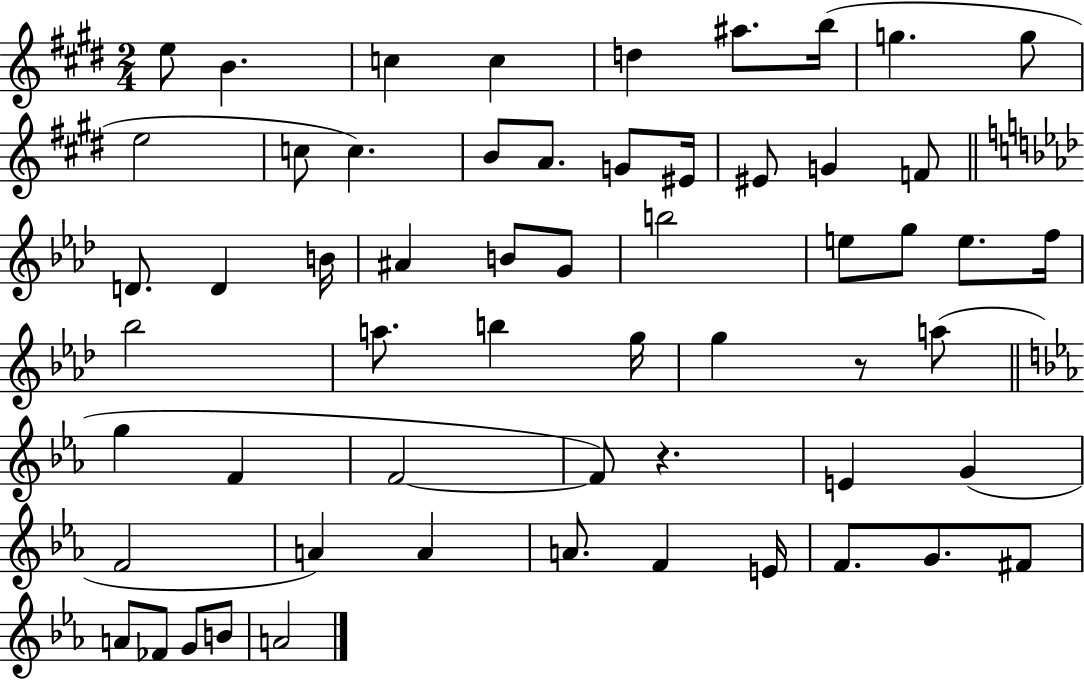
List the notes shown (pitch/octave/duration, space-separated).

E5/e B4/q. C5/q C5/q D5/q A#5/e. B5/s G5/q. G5/e E5/h C5/e C5/q. B4/e A4/e. G4/e E#4/s E#4/e G4/q F4/e D4/e. D4/q B4/s A#4/q B4/e G4/e B5/h E5/e G5/e E5/e. F5/s Bb5/h A5/e. B5/q G5/s G5/q R/e A5/e G5/q F4/q F4/h F4/e R/q. E4/q G4/q F4/h A4/q A4/q A4/e. F4/q E4/s F4/e. G4/e. F#4/e A4/e Fb4/e G4/e B4/e A4/h